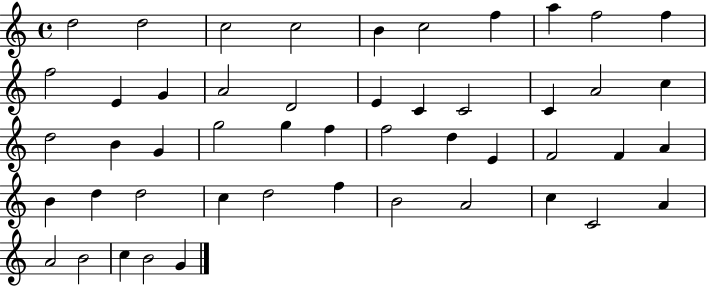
D5/h D5/h C5/h C5/h B4/q C5/h F5/q A5/q F5/h F5/q F5/h E4/q G4/q A4/h D4/h E4/q C4/q C4/h C4/q A4/h C5/q D5/h B4/q G4/q G5/h G5/q F5/q F5/h D5/q E4/q F4/h F4/q A4/q B4/q D5/q D5/h C5/q D5/h F5/q B4/h A4/h C5/q C4/h A4/q A4/h B4/h C5/q B4/h G4/q